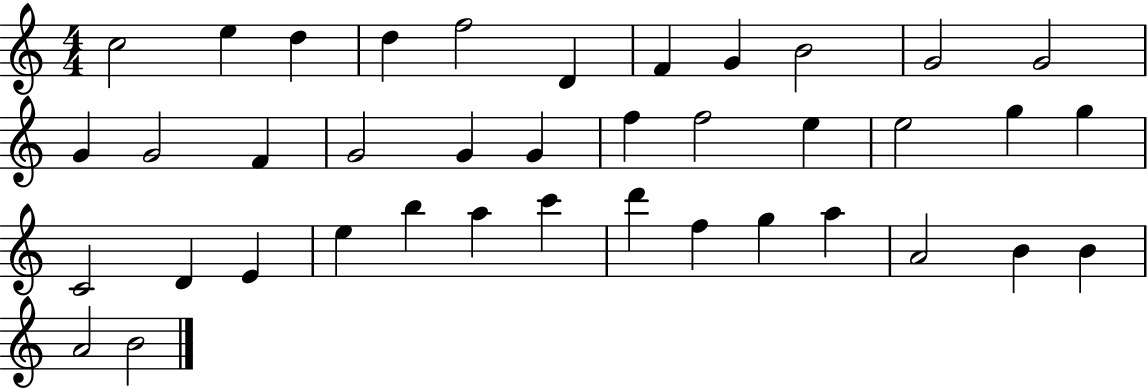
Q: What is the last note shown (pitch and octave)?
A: B4